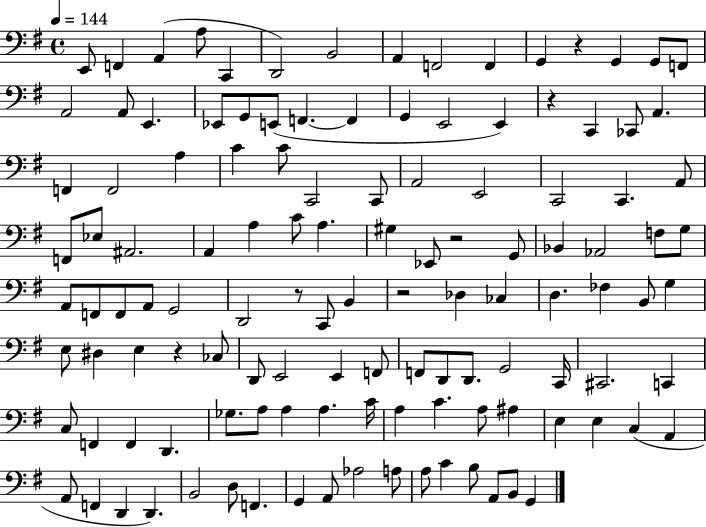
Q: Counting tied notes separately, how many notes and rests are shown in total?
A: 123